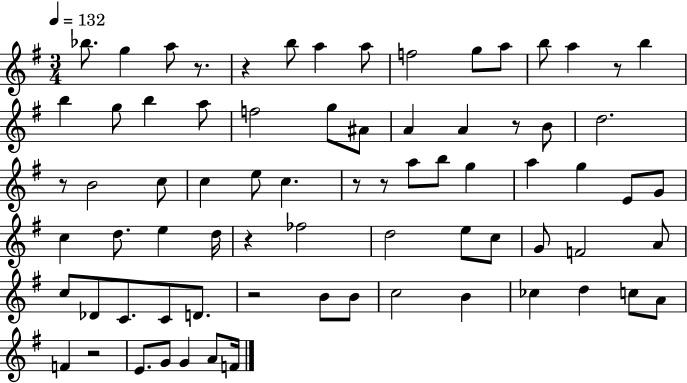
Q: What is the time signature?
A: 3/4